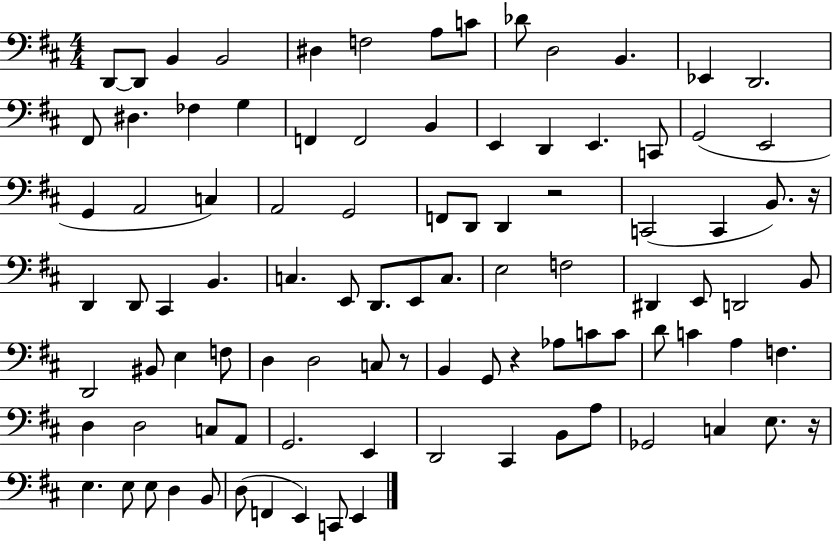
D2/e D2/e B2/q B2/h D#3/q F3/h A3/e C4/e Db4/e D3/h B2/q. Eb2/q D2/h. F#2/e D#3/q. Fb3/q G3/q F2/q F2/h B2/q E2/q D2/q E2/q. C2/e G2/h E2/h G2/q A2/h C3/q A2/h G2/h F2/e D2/e D2/q R/h C2/h C2/q B2/e. R/s D2/q D2/e C#2/q B2/q. C3/q. E2/e D2/e. E2/e C3/e. E3/h F3/h D#2/q E2/e D2/h B2/e D2/h B#2/e E3/q F3/e D3/q D3/h C3/e R/e B2/q G2/e R/q Ab3/e C4/e C4/e D4/e C4/q A3/q F3/q. D3/q D3/h C3/e A2/e G2/h. E2/q D2/h C#2/q B2/e A3/e Gb2/h C3/q E3/e. R/s E3/q. E3/e E3/e D3/q B2/e D3/e F2/q E2/q C2/e E2/q